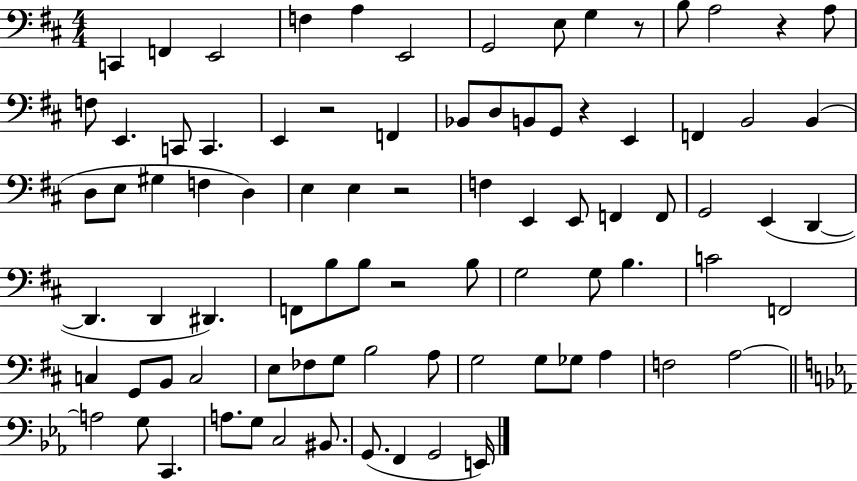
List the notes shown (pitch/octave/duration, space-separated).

C2/q F2/q E2/h F3/q A3/q E2/h G2/h E3/e G3/q R/e B3/e A3/h R/q A3/e F3/e E2/q. C2/e C2/q. E2/q R/h F2/q Bb2/e D3/e B2/e G2/e R/q E2/q F2/q B2/h B2/q D3/e E3/e G#3/q F3/q D3/q E3/q E3/q R/h F3/q E2/q E2/e F2/q F2/e G2/h E2/q D2/q D2/q. D2/q D#2/q. F2/e B3/e B3/e R/h B3/e G3/h G3/e B3/q. C4/h F2/h C3/q G2/e B2/e C3/h E3/e Fb3/e G3/e B3/h A3/e G3/h G3/e Gb3/e A3/q F3/h A3/h A3/h G3/e C2/q. A3/e. G3/e C3/h B#2/e. G2/e. F2/q G2/h E2/s